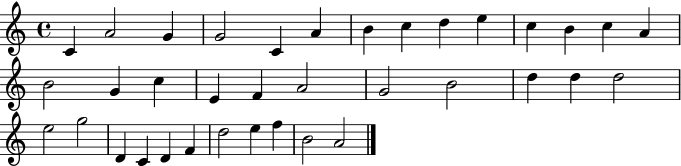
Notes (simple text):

C4/q A4/h G4/q G4/h C4/q A4/q B4/q C5/q D5/q E5/q C5/q B4/q C5/q A4/q B4/h G4/q C5/q E4/q F4/q A4/h G4/h B4/h D5/q D5/q D5/h E5/h G5/h D4/q C4/q D4/q F4/q D5/h E5/q F5/q B4/h A4/h